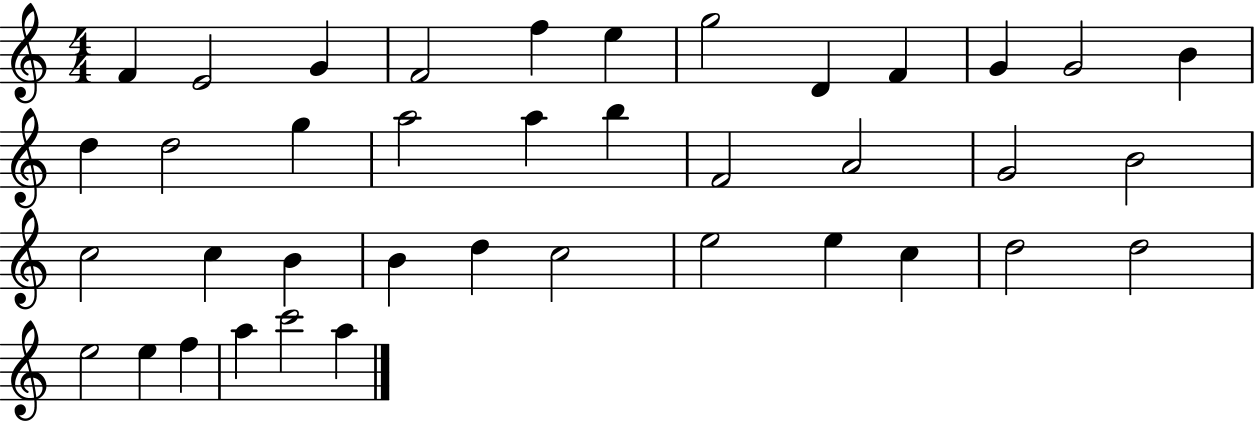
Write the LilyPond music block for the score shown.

{
  \clef treble
  \numericTimeSignature
  \time 4/4
  \key c \major
  f'4 e'2 g'4 | f'2 f''4 e''4 | g''2 d'4 f'4 | g'4 g'2 b'4 | \break d''4 d''2 g''4 | a''2 a''4 b''4 | f'2 a'2 | g'2 b'2 | \break c''2 c''4 b'4 | b'4 d''4 c''2 | e''2 e''4 c''4 | d''2 d''2 | \break e''2 e''4 f''4 | a''4 c'''2 a''4 | \bar "|."
}